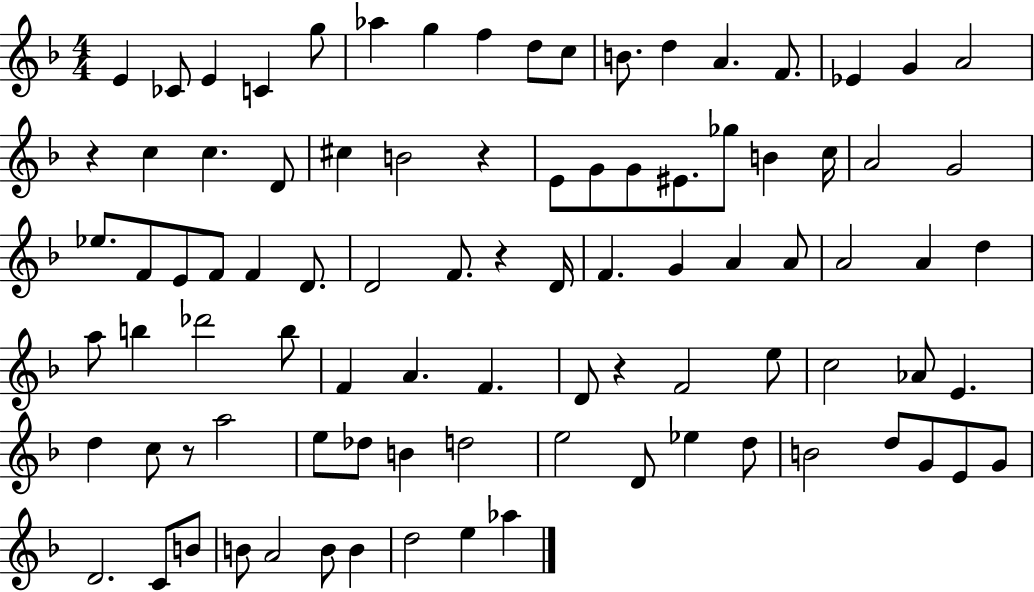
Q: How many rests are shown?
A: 5